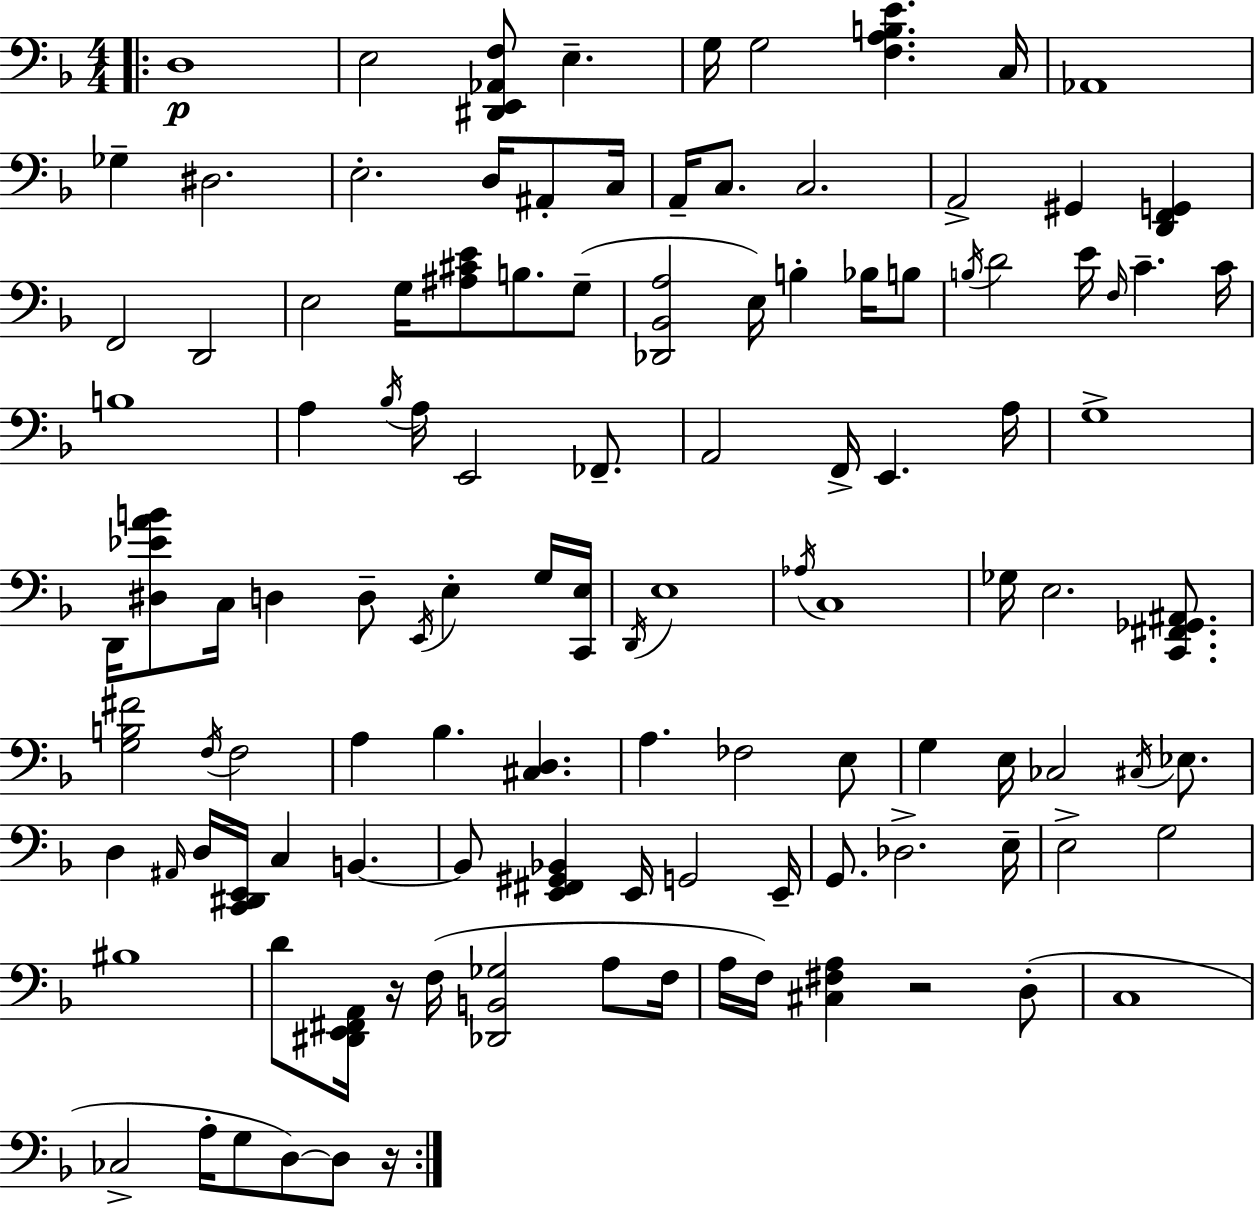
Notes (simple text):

D3/w E3/h [D#2,E2,Ab2,F3]/e E3/q. G3/s G3/h [F3,A3,B3,E4]/q. C3/s Ab2/w Gb3/q D#3/h. E3/h. D3/s A#2/e C3/s A2/s C3/e. C3/h. A2/h G#2/q [D2,F2,G2]/q F2/h D2/h E3/h G3/s [A#3,C#4,E4]/e B3/e. G3/e [Db2,Bb2,A3]/h E3/s B3/q Bb3/s B3/e {B3/s} D4/h E4/s {F3/s} C4/q. C4/s B3/w A3/q {Bb3/s} A3/s E2/h Fb2/e. A2/h F2/s E2/q. A3/s G3/w D2/s [D#3,Eb4,A4,B4]/e C3/s D3/q D3/e {E2/s} E3/q G3/s [C2,E3]/s {D2/s} E3/w {Ab3/s} C3/w Gb3/s E3/h. [C2,F#2,Gb2,A#2]/e. [G3,B3,F#4]/h {F3/s} F3/h A3/q Bb3/q. [C#3,D3]/q. A3/q. Fb3/h E3/e G3/q E3/s Cb3/h {C#3/s} Eb3/e. D3/q {A#2/s} D3/s [C2,D#2,E2]/s C3/q B2/q. B2/e [E2,F#2,G#2,Bb2]/q E2/s G2/h E2/s G2/e. Db3/h. E3/s E3/h G3/h B#3/w D4/e [D#2,E2,F#2,A2]/s R/s F3/s [Db2,B2,Gb3]/h A3/e F3/s A3/s F3/s [C#3,F#3,A3]/q R/h D3/e C3/w Cb3/h A3/s G3/e D3/e D3/e R/s